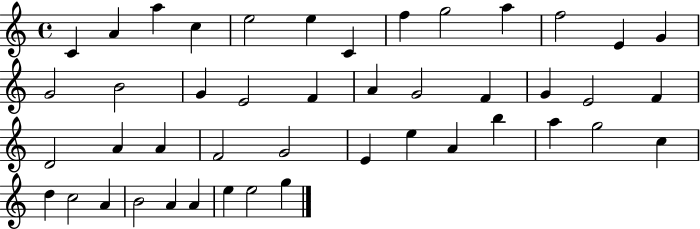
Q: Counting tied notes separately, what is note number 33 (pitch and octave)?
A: B5